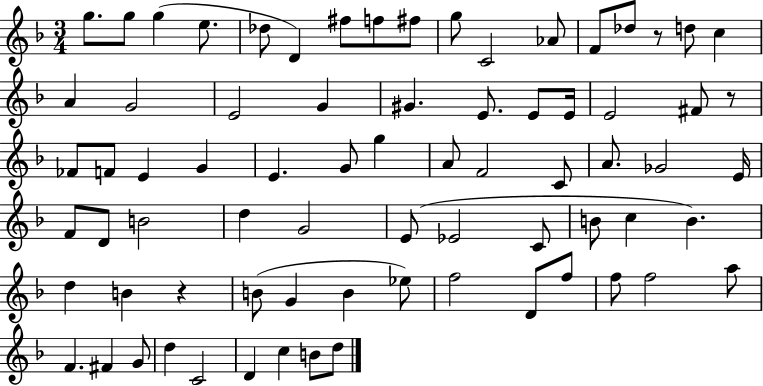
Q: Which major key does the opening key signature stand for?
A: F major